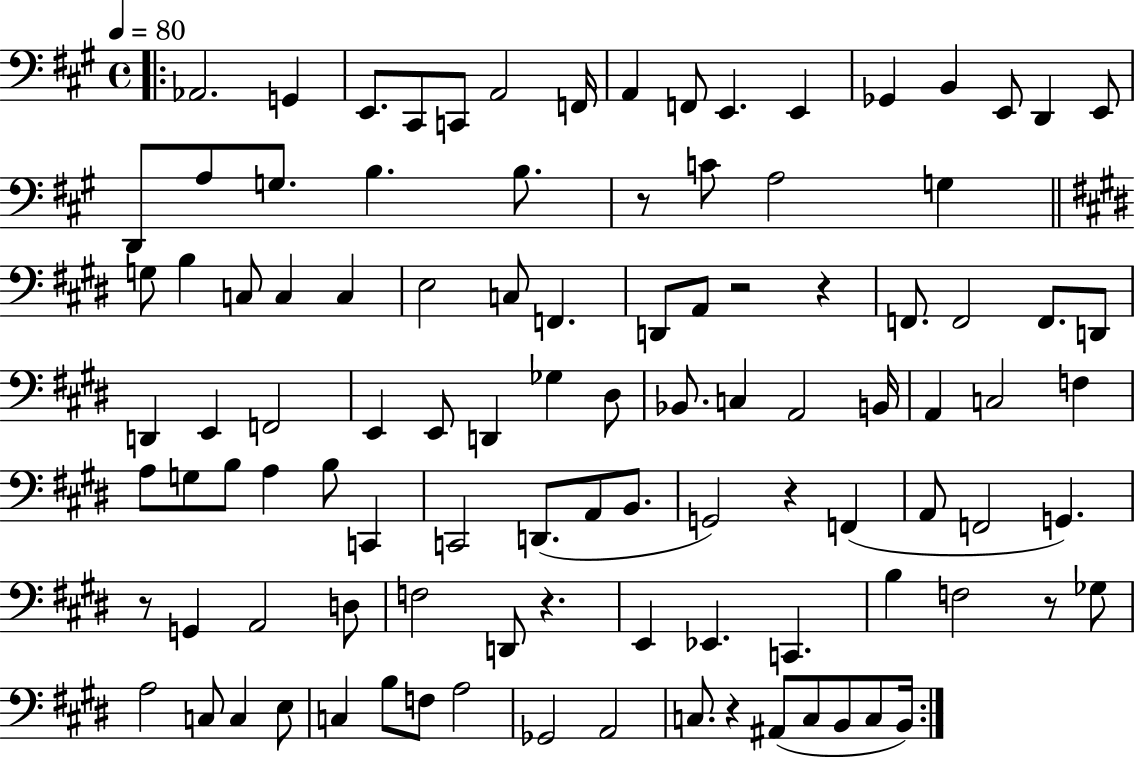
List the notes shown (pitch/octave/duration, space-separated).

Ab2/h. G2/q E2/e. C#2/e C2/e A2/h F2/s A2/q F2/e E2/q. E2/q Gb2/q B2/q E2/e D2/q E2/e D2/e A3/e G3/e. B3/q. B3/e. R/e C4/e A3/h G3/q G3/e B3/q C3/e C3/q C3/q E3/h C3/e F2/q. D2/e A2/e R/h R/q F2/e. F2/h F2/e. D2/e D2/q E2/q F2/h E2/q E2/e D2/q Gb3/q D#3/e Bb2/e. C3/q A2/h B2/s A2/q C3/h F3/q A3/e G3/e B3/e A3/q B3/e C2/q C2/h D2/e. A2/e B2/e. G2/h R/q F2/q A2/e F2/h G2/q. R/e G2/q A2/h D3/e F3/h D2/e R/q. E2/q Eb2/q. C2/q. B3/q F3/h R/e Gb3/e A3/h C3/e C3/q E3/e C3/q B3/e F3/e A3/h Gb2/h A2/h C3/e. R/q A#2/e C3/e B2/e C3/e B2/s